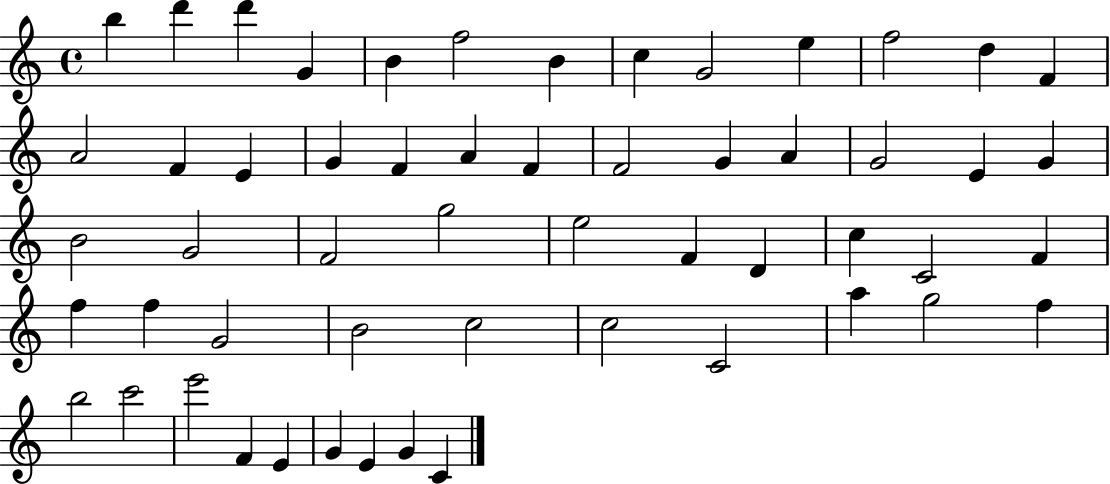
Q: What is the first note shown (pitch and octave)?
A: B5